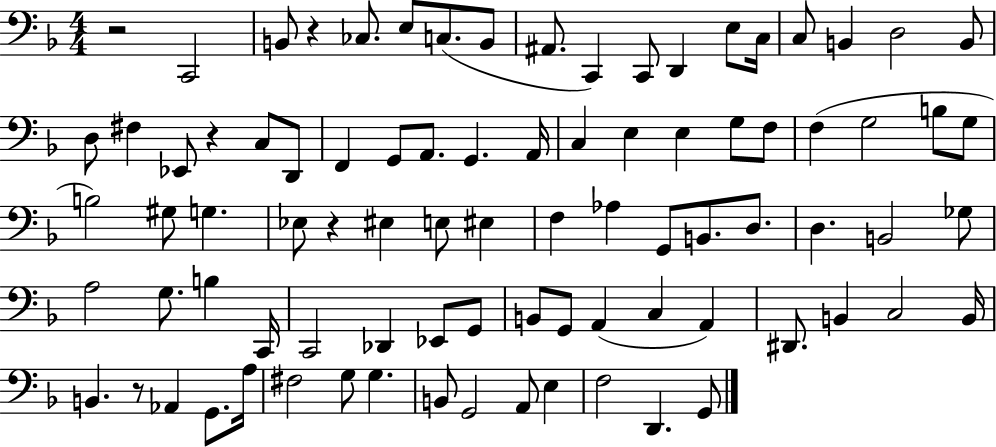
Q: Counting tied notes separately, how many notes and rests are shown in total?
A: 86